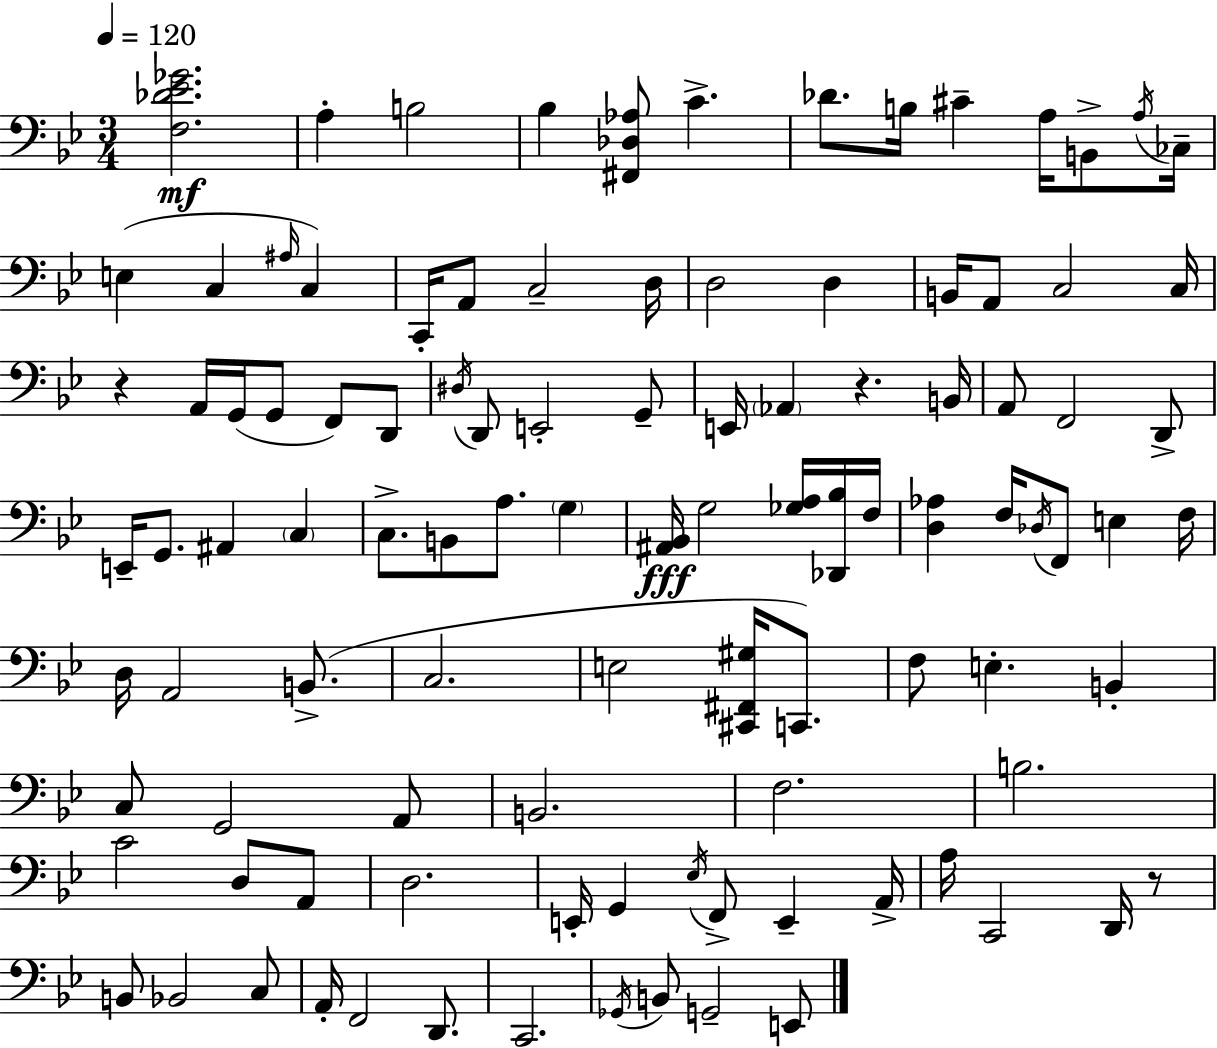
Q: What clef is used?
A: bass